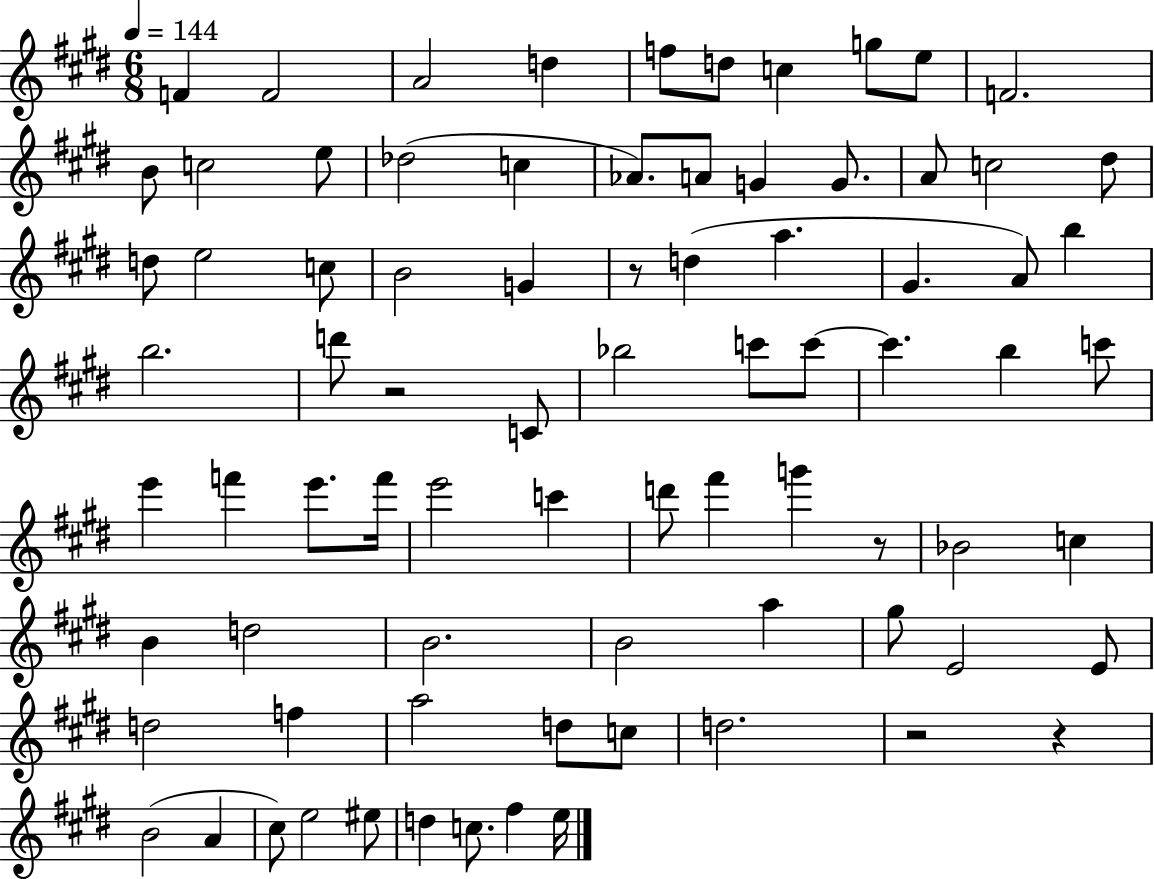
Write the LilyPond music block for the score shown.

{
  \clef treble
  \numericTimeSignature
  \time 6/8
  \key e \major
  \tempo 4 = 144
  f'4 f'2 | a'2 d''4 | f''8 d''8 c''4 g''8 e''8 | f'2. | \break b'8 c''2 e''8 | des''2( c''4 | aes'8.) a'8 g'4 g'8. | a'8 c''2 dis''8 | \break d''8 e''2 c''8 | b'2 g'4 | r8 d''4( a''4. | gis'4. a'8) b''4 | \break b''2. | d'''8 r2 c'8 | bes''2 c'''8 c'''8~ | c'''4. b''4 c'''8 | \break e'''4 f'''4 e'''8. f'''16 | e'''2 c'''4 | d'''8 fis'''4 g'''4 r8 | bes'2 c''4 | \break b'4 d''2 | b'2. | b'2 a''4 | gis''8 e'2 e'8 | \break d''2 f''4 | a''2 d''8 c''8 | d''2. | r2 r4 | \break b'2( a'4 | cis''8) e''2 eis''8 | d''4 c''8. fis''4 e''16 | \bar "|."
}